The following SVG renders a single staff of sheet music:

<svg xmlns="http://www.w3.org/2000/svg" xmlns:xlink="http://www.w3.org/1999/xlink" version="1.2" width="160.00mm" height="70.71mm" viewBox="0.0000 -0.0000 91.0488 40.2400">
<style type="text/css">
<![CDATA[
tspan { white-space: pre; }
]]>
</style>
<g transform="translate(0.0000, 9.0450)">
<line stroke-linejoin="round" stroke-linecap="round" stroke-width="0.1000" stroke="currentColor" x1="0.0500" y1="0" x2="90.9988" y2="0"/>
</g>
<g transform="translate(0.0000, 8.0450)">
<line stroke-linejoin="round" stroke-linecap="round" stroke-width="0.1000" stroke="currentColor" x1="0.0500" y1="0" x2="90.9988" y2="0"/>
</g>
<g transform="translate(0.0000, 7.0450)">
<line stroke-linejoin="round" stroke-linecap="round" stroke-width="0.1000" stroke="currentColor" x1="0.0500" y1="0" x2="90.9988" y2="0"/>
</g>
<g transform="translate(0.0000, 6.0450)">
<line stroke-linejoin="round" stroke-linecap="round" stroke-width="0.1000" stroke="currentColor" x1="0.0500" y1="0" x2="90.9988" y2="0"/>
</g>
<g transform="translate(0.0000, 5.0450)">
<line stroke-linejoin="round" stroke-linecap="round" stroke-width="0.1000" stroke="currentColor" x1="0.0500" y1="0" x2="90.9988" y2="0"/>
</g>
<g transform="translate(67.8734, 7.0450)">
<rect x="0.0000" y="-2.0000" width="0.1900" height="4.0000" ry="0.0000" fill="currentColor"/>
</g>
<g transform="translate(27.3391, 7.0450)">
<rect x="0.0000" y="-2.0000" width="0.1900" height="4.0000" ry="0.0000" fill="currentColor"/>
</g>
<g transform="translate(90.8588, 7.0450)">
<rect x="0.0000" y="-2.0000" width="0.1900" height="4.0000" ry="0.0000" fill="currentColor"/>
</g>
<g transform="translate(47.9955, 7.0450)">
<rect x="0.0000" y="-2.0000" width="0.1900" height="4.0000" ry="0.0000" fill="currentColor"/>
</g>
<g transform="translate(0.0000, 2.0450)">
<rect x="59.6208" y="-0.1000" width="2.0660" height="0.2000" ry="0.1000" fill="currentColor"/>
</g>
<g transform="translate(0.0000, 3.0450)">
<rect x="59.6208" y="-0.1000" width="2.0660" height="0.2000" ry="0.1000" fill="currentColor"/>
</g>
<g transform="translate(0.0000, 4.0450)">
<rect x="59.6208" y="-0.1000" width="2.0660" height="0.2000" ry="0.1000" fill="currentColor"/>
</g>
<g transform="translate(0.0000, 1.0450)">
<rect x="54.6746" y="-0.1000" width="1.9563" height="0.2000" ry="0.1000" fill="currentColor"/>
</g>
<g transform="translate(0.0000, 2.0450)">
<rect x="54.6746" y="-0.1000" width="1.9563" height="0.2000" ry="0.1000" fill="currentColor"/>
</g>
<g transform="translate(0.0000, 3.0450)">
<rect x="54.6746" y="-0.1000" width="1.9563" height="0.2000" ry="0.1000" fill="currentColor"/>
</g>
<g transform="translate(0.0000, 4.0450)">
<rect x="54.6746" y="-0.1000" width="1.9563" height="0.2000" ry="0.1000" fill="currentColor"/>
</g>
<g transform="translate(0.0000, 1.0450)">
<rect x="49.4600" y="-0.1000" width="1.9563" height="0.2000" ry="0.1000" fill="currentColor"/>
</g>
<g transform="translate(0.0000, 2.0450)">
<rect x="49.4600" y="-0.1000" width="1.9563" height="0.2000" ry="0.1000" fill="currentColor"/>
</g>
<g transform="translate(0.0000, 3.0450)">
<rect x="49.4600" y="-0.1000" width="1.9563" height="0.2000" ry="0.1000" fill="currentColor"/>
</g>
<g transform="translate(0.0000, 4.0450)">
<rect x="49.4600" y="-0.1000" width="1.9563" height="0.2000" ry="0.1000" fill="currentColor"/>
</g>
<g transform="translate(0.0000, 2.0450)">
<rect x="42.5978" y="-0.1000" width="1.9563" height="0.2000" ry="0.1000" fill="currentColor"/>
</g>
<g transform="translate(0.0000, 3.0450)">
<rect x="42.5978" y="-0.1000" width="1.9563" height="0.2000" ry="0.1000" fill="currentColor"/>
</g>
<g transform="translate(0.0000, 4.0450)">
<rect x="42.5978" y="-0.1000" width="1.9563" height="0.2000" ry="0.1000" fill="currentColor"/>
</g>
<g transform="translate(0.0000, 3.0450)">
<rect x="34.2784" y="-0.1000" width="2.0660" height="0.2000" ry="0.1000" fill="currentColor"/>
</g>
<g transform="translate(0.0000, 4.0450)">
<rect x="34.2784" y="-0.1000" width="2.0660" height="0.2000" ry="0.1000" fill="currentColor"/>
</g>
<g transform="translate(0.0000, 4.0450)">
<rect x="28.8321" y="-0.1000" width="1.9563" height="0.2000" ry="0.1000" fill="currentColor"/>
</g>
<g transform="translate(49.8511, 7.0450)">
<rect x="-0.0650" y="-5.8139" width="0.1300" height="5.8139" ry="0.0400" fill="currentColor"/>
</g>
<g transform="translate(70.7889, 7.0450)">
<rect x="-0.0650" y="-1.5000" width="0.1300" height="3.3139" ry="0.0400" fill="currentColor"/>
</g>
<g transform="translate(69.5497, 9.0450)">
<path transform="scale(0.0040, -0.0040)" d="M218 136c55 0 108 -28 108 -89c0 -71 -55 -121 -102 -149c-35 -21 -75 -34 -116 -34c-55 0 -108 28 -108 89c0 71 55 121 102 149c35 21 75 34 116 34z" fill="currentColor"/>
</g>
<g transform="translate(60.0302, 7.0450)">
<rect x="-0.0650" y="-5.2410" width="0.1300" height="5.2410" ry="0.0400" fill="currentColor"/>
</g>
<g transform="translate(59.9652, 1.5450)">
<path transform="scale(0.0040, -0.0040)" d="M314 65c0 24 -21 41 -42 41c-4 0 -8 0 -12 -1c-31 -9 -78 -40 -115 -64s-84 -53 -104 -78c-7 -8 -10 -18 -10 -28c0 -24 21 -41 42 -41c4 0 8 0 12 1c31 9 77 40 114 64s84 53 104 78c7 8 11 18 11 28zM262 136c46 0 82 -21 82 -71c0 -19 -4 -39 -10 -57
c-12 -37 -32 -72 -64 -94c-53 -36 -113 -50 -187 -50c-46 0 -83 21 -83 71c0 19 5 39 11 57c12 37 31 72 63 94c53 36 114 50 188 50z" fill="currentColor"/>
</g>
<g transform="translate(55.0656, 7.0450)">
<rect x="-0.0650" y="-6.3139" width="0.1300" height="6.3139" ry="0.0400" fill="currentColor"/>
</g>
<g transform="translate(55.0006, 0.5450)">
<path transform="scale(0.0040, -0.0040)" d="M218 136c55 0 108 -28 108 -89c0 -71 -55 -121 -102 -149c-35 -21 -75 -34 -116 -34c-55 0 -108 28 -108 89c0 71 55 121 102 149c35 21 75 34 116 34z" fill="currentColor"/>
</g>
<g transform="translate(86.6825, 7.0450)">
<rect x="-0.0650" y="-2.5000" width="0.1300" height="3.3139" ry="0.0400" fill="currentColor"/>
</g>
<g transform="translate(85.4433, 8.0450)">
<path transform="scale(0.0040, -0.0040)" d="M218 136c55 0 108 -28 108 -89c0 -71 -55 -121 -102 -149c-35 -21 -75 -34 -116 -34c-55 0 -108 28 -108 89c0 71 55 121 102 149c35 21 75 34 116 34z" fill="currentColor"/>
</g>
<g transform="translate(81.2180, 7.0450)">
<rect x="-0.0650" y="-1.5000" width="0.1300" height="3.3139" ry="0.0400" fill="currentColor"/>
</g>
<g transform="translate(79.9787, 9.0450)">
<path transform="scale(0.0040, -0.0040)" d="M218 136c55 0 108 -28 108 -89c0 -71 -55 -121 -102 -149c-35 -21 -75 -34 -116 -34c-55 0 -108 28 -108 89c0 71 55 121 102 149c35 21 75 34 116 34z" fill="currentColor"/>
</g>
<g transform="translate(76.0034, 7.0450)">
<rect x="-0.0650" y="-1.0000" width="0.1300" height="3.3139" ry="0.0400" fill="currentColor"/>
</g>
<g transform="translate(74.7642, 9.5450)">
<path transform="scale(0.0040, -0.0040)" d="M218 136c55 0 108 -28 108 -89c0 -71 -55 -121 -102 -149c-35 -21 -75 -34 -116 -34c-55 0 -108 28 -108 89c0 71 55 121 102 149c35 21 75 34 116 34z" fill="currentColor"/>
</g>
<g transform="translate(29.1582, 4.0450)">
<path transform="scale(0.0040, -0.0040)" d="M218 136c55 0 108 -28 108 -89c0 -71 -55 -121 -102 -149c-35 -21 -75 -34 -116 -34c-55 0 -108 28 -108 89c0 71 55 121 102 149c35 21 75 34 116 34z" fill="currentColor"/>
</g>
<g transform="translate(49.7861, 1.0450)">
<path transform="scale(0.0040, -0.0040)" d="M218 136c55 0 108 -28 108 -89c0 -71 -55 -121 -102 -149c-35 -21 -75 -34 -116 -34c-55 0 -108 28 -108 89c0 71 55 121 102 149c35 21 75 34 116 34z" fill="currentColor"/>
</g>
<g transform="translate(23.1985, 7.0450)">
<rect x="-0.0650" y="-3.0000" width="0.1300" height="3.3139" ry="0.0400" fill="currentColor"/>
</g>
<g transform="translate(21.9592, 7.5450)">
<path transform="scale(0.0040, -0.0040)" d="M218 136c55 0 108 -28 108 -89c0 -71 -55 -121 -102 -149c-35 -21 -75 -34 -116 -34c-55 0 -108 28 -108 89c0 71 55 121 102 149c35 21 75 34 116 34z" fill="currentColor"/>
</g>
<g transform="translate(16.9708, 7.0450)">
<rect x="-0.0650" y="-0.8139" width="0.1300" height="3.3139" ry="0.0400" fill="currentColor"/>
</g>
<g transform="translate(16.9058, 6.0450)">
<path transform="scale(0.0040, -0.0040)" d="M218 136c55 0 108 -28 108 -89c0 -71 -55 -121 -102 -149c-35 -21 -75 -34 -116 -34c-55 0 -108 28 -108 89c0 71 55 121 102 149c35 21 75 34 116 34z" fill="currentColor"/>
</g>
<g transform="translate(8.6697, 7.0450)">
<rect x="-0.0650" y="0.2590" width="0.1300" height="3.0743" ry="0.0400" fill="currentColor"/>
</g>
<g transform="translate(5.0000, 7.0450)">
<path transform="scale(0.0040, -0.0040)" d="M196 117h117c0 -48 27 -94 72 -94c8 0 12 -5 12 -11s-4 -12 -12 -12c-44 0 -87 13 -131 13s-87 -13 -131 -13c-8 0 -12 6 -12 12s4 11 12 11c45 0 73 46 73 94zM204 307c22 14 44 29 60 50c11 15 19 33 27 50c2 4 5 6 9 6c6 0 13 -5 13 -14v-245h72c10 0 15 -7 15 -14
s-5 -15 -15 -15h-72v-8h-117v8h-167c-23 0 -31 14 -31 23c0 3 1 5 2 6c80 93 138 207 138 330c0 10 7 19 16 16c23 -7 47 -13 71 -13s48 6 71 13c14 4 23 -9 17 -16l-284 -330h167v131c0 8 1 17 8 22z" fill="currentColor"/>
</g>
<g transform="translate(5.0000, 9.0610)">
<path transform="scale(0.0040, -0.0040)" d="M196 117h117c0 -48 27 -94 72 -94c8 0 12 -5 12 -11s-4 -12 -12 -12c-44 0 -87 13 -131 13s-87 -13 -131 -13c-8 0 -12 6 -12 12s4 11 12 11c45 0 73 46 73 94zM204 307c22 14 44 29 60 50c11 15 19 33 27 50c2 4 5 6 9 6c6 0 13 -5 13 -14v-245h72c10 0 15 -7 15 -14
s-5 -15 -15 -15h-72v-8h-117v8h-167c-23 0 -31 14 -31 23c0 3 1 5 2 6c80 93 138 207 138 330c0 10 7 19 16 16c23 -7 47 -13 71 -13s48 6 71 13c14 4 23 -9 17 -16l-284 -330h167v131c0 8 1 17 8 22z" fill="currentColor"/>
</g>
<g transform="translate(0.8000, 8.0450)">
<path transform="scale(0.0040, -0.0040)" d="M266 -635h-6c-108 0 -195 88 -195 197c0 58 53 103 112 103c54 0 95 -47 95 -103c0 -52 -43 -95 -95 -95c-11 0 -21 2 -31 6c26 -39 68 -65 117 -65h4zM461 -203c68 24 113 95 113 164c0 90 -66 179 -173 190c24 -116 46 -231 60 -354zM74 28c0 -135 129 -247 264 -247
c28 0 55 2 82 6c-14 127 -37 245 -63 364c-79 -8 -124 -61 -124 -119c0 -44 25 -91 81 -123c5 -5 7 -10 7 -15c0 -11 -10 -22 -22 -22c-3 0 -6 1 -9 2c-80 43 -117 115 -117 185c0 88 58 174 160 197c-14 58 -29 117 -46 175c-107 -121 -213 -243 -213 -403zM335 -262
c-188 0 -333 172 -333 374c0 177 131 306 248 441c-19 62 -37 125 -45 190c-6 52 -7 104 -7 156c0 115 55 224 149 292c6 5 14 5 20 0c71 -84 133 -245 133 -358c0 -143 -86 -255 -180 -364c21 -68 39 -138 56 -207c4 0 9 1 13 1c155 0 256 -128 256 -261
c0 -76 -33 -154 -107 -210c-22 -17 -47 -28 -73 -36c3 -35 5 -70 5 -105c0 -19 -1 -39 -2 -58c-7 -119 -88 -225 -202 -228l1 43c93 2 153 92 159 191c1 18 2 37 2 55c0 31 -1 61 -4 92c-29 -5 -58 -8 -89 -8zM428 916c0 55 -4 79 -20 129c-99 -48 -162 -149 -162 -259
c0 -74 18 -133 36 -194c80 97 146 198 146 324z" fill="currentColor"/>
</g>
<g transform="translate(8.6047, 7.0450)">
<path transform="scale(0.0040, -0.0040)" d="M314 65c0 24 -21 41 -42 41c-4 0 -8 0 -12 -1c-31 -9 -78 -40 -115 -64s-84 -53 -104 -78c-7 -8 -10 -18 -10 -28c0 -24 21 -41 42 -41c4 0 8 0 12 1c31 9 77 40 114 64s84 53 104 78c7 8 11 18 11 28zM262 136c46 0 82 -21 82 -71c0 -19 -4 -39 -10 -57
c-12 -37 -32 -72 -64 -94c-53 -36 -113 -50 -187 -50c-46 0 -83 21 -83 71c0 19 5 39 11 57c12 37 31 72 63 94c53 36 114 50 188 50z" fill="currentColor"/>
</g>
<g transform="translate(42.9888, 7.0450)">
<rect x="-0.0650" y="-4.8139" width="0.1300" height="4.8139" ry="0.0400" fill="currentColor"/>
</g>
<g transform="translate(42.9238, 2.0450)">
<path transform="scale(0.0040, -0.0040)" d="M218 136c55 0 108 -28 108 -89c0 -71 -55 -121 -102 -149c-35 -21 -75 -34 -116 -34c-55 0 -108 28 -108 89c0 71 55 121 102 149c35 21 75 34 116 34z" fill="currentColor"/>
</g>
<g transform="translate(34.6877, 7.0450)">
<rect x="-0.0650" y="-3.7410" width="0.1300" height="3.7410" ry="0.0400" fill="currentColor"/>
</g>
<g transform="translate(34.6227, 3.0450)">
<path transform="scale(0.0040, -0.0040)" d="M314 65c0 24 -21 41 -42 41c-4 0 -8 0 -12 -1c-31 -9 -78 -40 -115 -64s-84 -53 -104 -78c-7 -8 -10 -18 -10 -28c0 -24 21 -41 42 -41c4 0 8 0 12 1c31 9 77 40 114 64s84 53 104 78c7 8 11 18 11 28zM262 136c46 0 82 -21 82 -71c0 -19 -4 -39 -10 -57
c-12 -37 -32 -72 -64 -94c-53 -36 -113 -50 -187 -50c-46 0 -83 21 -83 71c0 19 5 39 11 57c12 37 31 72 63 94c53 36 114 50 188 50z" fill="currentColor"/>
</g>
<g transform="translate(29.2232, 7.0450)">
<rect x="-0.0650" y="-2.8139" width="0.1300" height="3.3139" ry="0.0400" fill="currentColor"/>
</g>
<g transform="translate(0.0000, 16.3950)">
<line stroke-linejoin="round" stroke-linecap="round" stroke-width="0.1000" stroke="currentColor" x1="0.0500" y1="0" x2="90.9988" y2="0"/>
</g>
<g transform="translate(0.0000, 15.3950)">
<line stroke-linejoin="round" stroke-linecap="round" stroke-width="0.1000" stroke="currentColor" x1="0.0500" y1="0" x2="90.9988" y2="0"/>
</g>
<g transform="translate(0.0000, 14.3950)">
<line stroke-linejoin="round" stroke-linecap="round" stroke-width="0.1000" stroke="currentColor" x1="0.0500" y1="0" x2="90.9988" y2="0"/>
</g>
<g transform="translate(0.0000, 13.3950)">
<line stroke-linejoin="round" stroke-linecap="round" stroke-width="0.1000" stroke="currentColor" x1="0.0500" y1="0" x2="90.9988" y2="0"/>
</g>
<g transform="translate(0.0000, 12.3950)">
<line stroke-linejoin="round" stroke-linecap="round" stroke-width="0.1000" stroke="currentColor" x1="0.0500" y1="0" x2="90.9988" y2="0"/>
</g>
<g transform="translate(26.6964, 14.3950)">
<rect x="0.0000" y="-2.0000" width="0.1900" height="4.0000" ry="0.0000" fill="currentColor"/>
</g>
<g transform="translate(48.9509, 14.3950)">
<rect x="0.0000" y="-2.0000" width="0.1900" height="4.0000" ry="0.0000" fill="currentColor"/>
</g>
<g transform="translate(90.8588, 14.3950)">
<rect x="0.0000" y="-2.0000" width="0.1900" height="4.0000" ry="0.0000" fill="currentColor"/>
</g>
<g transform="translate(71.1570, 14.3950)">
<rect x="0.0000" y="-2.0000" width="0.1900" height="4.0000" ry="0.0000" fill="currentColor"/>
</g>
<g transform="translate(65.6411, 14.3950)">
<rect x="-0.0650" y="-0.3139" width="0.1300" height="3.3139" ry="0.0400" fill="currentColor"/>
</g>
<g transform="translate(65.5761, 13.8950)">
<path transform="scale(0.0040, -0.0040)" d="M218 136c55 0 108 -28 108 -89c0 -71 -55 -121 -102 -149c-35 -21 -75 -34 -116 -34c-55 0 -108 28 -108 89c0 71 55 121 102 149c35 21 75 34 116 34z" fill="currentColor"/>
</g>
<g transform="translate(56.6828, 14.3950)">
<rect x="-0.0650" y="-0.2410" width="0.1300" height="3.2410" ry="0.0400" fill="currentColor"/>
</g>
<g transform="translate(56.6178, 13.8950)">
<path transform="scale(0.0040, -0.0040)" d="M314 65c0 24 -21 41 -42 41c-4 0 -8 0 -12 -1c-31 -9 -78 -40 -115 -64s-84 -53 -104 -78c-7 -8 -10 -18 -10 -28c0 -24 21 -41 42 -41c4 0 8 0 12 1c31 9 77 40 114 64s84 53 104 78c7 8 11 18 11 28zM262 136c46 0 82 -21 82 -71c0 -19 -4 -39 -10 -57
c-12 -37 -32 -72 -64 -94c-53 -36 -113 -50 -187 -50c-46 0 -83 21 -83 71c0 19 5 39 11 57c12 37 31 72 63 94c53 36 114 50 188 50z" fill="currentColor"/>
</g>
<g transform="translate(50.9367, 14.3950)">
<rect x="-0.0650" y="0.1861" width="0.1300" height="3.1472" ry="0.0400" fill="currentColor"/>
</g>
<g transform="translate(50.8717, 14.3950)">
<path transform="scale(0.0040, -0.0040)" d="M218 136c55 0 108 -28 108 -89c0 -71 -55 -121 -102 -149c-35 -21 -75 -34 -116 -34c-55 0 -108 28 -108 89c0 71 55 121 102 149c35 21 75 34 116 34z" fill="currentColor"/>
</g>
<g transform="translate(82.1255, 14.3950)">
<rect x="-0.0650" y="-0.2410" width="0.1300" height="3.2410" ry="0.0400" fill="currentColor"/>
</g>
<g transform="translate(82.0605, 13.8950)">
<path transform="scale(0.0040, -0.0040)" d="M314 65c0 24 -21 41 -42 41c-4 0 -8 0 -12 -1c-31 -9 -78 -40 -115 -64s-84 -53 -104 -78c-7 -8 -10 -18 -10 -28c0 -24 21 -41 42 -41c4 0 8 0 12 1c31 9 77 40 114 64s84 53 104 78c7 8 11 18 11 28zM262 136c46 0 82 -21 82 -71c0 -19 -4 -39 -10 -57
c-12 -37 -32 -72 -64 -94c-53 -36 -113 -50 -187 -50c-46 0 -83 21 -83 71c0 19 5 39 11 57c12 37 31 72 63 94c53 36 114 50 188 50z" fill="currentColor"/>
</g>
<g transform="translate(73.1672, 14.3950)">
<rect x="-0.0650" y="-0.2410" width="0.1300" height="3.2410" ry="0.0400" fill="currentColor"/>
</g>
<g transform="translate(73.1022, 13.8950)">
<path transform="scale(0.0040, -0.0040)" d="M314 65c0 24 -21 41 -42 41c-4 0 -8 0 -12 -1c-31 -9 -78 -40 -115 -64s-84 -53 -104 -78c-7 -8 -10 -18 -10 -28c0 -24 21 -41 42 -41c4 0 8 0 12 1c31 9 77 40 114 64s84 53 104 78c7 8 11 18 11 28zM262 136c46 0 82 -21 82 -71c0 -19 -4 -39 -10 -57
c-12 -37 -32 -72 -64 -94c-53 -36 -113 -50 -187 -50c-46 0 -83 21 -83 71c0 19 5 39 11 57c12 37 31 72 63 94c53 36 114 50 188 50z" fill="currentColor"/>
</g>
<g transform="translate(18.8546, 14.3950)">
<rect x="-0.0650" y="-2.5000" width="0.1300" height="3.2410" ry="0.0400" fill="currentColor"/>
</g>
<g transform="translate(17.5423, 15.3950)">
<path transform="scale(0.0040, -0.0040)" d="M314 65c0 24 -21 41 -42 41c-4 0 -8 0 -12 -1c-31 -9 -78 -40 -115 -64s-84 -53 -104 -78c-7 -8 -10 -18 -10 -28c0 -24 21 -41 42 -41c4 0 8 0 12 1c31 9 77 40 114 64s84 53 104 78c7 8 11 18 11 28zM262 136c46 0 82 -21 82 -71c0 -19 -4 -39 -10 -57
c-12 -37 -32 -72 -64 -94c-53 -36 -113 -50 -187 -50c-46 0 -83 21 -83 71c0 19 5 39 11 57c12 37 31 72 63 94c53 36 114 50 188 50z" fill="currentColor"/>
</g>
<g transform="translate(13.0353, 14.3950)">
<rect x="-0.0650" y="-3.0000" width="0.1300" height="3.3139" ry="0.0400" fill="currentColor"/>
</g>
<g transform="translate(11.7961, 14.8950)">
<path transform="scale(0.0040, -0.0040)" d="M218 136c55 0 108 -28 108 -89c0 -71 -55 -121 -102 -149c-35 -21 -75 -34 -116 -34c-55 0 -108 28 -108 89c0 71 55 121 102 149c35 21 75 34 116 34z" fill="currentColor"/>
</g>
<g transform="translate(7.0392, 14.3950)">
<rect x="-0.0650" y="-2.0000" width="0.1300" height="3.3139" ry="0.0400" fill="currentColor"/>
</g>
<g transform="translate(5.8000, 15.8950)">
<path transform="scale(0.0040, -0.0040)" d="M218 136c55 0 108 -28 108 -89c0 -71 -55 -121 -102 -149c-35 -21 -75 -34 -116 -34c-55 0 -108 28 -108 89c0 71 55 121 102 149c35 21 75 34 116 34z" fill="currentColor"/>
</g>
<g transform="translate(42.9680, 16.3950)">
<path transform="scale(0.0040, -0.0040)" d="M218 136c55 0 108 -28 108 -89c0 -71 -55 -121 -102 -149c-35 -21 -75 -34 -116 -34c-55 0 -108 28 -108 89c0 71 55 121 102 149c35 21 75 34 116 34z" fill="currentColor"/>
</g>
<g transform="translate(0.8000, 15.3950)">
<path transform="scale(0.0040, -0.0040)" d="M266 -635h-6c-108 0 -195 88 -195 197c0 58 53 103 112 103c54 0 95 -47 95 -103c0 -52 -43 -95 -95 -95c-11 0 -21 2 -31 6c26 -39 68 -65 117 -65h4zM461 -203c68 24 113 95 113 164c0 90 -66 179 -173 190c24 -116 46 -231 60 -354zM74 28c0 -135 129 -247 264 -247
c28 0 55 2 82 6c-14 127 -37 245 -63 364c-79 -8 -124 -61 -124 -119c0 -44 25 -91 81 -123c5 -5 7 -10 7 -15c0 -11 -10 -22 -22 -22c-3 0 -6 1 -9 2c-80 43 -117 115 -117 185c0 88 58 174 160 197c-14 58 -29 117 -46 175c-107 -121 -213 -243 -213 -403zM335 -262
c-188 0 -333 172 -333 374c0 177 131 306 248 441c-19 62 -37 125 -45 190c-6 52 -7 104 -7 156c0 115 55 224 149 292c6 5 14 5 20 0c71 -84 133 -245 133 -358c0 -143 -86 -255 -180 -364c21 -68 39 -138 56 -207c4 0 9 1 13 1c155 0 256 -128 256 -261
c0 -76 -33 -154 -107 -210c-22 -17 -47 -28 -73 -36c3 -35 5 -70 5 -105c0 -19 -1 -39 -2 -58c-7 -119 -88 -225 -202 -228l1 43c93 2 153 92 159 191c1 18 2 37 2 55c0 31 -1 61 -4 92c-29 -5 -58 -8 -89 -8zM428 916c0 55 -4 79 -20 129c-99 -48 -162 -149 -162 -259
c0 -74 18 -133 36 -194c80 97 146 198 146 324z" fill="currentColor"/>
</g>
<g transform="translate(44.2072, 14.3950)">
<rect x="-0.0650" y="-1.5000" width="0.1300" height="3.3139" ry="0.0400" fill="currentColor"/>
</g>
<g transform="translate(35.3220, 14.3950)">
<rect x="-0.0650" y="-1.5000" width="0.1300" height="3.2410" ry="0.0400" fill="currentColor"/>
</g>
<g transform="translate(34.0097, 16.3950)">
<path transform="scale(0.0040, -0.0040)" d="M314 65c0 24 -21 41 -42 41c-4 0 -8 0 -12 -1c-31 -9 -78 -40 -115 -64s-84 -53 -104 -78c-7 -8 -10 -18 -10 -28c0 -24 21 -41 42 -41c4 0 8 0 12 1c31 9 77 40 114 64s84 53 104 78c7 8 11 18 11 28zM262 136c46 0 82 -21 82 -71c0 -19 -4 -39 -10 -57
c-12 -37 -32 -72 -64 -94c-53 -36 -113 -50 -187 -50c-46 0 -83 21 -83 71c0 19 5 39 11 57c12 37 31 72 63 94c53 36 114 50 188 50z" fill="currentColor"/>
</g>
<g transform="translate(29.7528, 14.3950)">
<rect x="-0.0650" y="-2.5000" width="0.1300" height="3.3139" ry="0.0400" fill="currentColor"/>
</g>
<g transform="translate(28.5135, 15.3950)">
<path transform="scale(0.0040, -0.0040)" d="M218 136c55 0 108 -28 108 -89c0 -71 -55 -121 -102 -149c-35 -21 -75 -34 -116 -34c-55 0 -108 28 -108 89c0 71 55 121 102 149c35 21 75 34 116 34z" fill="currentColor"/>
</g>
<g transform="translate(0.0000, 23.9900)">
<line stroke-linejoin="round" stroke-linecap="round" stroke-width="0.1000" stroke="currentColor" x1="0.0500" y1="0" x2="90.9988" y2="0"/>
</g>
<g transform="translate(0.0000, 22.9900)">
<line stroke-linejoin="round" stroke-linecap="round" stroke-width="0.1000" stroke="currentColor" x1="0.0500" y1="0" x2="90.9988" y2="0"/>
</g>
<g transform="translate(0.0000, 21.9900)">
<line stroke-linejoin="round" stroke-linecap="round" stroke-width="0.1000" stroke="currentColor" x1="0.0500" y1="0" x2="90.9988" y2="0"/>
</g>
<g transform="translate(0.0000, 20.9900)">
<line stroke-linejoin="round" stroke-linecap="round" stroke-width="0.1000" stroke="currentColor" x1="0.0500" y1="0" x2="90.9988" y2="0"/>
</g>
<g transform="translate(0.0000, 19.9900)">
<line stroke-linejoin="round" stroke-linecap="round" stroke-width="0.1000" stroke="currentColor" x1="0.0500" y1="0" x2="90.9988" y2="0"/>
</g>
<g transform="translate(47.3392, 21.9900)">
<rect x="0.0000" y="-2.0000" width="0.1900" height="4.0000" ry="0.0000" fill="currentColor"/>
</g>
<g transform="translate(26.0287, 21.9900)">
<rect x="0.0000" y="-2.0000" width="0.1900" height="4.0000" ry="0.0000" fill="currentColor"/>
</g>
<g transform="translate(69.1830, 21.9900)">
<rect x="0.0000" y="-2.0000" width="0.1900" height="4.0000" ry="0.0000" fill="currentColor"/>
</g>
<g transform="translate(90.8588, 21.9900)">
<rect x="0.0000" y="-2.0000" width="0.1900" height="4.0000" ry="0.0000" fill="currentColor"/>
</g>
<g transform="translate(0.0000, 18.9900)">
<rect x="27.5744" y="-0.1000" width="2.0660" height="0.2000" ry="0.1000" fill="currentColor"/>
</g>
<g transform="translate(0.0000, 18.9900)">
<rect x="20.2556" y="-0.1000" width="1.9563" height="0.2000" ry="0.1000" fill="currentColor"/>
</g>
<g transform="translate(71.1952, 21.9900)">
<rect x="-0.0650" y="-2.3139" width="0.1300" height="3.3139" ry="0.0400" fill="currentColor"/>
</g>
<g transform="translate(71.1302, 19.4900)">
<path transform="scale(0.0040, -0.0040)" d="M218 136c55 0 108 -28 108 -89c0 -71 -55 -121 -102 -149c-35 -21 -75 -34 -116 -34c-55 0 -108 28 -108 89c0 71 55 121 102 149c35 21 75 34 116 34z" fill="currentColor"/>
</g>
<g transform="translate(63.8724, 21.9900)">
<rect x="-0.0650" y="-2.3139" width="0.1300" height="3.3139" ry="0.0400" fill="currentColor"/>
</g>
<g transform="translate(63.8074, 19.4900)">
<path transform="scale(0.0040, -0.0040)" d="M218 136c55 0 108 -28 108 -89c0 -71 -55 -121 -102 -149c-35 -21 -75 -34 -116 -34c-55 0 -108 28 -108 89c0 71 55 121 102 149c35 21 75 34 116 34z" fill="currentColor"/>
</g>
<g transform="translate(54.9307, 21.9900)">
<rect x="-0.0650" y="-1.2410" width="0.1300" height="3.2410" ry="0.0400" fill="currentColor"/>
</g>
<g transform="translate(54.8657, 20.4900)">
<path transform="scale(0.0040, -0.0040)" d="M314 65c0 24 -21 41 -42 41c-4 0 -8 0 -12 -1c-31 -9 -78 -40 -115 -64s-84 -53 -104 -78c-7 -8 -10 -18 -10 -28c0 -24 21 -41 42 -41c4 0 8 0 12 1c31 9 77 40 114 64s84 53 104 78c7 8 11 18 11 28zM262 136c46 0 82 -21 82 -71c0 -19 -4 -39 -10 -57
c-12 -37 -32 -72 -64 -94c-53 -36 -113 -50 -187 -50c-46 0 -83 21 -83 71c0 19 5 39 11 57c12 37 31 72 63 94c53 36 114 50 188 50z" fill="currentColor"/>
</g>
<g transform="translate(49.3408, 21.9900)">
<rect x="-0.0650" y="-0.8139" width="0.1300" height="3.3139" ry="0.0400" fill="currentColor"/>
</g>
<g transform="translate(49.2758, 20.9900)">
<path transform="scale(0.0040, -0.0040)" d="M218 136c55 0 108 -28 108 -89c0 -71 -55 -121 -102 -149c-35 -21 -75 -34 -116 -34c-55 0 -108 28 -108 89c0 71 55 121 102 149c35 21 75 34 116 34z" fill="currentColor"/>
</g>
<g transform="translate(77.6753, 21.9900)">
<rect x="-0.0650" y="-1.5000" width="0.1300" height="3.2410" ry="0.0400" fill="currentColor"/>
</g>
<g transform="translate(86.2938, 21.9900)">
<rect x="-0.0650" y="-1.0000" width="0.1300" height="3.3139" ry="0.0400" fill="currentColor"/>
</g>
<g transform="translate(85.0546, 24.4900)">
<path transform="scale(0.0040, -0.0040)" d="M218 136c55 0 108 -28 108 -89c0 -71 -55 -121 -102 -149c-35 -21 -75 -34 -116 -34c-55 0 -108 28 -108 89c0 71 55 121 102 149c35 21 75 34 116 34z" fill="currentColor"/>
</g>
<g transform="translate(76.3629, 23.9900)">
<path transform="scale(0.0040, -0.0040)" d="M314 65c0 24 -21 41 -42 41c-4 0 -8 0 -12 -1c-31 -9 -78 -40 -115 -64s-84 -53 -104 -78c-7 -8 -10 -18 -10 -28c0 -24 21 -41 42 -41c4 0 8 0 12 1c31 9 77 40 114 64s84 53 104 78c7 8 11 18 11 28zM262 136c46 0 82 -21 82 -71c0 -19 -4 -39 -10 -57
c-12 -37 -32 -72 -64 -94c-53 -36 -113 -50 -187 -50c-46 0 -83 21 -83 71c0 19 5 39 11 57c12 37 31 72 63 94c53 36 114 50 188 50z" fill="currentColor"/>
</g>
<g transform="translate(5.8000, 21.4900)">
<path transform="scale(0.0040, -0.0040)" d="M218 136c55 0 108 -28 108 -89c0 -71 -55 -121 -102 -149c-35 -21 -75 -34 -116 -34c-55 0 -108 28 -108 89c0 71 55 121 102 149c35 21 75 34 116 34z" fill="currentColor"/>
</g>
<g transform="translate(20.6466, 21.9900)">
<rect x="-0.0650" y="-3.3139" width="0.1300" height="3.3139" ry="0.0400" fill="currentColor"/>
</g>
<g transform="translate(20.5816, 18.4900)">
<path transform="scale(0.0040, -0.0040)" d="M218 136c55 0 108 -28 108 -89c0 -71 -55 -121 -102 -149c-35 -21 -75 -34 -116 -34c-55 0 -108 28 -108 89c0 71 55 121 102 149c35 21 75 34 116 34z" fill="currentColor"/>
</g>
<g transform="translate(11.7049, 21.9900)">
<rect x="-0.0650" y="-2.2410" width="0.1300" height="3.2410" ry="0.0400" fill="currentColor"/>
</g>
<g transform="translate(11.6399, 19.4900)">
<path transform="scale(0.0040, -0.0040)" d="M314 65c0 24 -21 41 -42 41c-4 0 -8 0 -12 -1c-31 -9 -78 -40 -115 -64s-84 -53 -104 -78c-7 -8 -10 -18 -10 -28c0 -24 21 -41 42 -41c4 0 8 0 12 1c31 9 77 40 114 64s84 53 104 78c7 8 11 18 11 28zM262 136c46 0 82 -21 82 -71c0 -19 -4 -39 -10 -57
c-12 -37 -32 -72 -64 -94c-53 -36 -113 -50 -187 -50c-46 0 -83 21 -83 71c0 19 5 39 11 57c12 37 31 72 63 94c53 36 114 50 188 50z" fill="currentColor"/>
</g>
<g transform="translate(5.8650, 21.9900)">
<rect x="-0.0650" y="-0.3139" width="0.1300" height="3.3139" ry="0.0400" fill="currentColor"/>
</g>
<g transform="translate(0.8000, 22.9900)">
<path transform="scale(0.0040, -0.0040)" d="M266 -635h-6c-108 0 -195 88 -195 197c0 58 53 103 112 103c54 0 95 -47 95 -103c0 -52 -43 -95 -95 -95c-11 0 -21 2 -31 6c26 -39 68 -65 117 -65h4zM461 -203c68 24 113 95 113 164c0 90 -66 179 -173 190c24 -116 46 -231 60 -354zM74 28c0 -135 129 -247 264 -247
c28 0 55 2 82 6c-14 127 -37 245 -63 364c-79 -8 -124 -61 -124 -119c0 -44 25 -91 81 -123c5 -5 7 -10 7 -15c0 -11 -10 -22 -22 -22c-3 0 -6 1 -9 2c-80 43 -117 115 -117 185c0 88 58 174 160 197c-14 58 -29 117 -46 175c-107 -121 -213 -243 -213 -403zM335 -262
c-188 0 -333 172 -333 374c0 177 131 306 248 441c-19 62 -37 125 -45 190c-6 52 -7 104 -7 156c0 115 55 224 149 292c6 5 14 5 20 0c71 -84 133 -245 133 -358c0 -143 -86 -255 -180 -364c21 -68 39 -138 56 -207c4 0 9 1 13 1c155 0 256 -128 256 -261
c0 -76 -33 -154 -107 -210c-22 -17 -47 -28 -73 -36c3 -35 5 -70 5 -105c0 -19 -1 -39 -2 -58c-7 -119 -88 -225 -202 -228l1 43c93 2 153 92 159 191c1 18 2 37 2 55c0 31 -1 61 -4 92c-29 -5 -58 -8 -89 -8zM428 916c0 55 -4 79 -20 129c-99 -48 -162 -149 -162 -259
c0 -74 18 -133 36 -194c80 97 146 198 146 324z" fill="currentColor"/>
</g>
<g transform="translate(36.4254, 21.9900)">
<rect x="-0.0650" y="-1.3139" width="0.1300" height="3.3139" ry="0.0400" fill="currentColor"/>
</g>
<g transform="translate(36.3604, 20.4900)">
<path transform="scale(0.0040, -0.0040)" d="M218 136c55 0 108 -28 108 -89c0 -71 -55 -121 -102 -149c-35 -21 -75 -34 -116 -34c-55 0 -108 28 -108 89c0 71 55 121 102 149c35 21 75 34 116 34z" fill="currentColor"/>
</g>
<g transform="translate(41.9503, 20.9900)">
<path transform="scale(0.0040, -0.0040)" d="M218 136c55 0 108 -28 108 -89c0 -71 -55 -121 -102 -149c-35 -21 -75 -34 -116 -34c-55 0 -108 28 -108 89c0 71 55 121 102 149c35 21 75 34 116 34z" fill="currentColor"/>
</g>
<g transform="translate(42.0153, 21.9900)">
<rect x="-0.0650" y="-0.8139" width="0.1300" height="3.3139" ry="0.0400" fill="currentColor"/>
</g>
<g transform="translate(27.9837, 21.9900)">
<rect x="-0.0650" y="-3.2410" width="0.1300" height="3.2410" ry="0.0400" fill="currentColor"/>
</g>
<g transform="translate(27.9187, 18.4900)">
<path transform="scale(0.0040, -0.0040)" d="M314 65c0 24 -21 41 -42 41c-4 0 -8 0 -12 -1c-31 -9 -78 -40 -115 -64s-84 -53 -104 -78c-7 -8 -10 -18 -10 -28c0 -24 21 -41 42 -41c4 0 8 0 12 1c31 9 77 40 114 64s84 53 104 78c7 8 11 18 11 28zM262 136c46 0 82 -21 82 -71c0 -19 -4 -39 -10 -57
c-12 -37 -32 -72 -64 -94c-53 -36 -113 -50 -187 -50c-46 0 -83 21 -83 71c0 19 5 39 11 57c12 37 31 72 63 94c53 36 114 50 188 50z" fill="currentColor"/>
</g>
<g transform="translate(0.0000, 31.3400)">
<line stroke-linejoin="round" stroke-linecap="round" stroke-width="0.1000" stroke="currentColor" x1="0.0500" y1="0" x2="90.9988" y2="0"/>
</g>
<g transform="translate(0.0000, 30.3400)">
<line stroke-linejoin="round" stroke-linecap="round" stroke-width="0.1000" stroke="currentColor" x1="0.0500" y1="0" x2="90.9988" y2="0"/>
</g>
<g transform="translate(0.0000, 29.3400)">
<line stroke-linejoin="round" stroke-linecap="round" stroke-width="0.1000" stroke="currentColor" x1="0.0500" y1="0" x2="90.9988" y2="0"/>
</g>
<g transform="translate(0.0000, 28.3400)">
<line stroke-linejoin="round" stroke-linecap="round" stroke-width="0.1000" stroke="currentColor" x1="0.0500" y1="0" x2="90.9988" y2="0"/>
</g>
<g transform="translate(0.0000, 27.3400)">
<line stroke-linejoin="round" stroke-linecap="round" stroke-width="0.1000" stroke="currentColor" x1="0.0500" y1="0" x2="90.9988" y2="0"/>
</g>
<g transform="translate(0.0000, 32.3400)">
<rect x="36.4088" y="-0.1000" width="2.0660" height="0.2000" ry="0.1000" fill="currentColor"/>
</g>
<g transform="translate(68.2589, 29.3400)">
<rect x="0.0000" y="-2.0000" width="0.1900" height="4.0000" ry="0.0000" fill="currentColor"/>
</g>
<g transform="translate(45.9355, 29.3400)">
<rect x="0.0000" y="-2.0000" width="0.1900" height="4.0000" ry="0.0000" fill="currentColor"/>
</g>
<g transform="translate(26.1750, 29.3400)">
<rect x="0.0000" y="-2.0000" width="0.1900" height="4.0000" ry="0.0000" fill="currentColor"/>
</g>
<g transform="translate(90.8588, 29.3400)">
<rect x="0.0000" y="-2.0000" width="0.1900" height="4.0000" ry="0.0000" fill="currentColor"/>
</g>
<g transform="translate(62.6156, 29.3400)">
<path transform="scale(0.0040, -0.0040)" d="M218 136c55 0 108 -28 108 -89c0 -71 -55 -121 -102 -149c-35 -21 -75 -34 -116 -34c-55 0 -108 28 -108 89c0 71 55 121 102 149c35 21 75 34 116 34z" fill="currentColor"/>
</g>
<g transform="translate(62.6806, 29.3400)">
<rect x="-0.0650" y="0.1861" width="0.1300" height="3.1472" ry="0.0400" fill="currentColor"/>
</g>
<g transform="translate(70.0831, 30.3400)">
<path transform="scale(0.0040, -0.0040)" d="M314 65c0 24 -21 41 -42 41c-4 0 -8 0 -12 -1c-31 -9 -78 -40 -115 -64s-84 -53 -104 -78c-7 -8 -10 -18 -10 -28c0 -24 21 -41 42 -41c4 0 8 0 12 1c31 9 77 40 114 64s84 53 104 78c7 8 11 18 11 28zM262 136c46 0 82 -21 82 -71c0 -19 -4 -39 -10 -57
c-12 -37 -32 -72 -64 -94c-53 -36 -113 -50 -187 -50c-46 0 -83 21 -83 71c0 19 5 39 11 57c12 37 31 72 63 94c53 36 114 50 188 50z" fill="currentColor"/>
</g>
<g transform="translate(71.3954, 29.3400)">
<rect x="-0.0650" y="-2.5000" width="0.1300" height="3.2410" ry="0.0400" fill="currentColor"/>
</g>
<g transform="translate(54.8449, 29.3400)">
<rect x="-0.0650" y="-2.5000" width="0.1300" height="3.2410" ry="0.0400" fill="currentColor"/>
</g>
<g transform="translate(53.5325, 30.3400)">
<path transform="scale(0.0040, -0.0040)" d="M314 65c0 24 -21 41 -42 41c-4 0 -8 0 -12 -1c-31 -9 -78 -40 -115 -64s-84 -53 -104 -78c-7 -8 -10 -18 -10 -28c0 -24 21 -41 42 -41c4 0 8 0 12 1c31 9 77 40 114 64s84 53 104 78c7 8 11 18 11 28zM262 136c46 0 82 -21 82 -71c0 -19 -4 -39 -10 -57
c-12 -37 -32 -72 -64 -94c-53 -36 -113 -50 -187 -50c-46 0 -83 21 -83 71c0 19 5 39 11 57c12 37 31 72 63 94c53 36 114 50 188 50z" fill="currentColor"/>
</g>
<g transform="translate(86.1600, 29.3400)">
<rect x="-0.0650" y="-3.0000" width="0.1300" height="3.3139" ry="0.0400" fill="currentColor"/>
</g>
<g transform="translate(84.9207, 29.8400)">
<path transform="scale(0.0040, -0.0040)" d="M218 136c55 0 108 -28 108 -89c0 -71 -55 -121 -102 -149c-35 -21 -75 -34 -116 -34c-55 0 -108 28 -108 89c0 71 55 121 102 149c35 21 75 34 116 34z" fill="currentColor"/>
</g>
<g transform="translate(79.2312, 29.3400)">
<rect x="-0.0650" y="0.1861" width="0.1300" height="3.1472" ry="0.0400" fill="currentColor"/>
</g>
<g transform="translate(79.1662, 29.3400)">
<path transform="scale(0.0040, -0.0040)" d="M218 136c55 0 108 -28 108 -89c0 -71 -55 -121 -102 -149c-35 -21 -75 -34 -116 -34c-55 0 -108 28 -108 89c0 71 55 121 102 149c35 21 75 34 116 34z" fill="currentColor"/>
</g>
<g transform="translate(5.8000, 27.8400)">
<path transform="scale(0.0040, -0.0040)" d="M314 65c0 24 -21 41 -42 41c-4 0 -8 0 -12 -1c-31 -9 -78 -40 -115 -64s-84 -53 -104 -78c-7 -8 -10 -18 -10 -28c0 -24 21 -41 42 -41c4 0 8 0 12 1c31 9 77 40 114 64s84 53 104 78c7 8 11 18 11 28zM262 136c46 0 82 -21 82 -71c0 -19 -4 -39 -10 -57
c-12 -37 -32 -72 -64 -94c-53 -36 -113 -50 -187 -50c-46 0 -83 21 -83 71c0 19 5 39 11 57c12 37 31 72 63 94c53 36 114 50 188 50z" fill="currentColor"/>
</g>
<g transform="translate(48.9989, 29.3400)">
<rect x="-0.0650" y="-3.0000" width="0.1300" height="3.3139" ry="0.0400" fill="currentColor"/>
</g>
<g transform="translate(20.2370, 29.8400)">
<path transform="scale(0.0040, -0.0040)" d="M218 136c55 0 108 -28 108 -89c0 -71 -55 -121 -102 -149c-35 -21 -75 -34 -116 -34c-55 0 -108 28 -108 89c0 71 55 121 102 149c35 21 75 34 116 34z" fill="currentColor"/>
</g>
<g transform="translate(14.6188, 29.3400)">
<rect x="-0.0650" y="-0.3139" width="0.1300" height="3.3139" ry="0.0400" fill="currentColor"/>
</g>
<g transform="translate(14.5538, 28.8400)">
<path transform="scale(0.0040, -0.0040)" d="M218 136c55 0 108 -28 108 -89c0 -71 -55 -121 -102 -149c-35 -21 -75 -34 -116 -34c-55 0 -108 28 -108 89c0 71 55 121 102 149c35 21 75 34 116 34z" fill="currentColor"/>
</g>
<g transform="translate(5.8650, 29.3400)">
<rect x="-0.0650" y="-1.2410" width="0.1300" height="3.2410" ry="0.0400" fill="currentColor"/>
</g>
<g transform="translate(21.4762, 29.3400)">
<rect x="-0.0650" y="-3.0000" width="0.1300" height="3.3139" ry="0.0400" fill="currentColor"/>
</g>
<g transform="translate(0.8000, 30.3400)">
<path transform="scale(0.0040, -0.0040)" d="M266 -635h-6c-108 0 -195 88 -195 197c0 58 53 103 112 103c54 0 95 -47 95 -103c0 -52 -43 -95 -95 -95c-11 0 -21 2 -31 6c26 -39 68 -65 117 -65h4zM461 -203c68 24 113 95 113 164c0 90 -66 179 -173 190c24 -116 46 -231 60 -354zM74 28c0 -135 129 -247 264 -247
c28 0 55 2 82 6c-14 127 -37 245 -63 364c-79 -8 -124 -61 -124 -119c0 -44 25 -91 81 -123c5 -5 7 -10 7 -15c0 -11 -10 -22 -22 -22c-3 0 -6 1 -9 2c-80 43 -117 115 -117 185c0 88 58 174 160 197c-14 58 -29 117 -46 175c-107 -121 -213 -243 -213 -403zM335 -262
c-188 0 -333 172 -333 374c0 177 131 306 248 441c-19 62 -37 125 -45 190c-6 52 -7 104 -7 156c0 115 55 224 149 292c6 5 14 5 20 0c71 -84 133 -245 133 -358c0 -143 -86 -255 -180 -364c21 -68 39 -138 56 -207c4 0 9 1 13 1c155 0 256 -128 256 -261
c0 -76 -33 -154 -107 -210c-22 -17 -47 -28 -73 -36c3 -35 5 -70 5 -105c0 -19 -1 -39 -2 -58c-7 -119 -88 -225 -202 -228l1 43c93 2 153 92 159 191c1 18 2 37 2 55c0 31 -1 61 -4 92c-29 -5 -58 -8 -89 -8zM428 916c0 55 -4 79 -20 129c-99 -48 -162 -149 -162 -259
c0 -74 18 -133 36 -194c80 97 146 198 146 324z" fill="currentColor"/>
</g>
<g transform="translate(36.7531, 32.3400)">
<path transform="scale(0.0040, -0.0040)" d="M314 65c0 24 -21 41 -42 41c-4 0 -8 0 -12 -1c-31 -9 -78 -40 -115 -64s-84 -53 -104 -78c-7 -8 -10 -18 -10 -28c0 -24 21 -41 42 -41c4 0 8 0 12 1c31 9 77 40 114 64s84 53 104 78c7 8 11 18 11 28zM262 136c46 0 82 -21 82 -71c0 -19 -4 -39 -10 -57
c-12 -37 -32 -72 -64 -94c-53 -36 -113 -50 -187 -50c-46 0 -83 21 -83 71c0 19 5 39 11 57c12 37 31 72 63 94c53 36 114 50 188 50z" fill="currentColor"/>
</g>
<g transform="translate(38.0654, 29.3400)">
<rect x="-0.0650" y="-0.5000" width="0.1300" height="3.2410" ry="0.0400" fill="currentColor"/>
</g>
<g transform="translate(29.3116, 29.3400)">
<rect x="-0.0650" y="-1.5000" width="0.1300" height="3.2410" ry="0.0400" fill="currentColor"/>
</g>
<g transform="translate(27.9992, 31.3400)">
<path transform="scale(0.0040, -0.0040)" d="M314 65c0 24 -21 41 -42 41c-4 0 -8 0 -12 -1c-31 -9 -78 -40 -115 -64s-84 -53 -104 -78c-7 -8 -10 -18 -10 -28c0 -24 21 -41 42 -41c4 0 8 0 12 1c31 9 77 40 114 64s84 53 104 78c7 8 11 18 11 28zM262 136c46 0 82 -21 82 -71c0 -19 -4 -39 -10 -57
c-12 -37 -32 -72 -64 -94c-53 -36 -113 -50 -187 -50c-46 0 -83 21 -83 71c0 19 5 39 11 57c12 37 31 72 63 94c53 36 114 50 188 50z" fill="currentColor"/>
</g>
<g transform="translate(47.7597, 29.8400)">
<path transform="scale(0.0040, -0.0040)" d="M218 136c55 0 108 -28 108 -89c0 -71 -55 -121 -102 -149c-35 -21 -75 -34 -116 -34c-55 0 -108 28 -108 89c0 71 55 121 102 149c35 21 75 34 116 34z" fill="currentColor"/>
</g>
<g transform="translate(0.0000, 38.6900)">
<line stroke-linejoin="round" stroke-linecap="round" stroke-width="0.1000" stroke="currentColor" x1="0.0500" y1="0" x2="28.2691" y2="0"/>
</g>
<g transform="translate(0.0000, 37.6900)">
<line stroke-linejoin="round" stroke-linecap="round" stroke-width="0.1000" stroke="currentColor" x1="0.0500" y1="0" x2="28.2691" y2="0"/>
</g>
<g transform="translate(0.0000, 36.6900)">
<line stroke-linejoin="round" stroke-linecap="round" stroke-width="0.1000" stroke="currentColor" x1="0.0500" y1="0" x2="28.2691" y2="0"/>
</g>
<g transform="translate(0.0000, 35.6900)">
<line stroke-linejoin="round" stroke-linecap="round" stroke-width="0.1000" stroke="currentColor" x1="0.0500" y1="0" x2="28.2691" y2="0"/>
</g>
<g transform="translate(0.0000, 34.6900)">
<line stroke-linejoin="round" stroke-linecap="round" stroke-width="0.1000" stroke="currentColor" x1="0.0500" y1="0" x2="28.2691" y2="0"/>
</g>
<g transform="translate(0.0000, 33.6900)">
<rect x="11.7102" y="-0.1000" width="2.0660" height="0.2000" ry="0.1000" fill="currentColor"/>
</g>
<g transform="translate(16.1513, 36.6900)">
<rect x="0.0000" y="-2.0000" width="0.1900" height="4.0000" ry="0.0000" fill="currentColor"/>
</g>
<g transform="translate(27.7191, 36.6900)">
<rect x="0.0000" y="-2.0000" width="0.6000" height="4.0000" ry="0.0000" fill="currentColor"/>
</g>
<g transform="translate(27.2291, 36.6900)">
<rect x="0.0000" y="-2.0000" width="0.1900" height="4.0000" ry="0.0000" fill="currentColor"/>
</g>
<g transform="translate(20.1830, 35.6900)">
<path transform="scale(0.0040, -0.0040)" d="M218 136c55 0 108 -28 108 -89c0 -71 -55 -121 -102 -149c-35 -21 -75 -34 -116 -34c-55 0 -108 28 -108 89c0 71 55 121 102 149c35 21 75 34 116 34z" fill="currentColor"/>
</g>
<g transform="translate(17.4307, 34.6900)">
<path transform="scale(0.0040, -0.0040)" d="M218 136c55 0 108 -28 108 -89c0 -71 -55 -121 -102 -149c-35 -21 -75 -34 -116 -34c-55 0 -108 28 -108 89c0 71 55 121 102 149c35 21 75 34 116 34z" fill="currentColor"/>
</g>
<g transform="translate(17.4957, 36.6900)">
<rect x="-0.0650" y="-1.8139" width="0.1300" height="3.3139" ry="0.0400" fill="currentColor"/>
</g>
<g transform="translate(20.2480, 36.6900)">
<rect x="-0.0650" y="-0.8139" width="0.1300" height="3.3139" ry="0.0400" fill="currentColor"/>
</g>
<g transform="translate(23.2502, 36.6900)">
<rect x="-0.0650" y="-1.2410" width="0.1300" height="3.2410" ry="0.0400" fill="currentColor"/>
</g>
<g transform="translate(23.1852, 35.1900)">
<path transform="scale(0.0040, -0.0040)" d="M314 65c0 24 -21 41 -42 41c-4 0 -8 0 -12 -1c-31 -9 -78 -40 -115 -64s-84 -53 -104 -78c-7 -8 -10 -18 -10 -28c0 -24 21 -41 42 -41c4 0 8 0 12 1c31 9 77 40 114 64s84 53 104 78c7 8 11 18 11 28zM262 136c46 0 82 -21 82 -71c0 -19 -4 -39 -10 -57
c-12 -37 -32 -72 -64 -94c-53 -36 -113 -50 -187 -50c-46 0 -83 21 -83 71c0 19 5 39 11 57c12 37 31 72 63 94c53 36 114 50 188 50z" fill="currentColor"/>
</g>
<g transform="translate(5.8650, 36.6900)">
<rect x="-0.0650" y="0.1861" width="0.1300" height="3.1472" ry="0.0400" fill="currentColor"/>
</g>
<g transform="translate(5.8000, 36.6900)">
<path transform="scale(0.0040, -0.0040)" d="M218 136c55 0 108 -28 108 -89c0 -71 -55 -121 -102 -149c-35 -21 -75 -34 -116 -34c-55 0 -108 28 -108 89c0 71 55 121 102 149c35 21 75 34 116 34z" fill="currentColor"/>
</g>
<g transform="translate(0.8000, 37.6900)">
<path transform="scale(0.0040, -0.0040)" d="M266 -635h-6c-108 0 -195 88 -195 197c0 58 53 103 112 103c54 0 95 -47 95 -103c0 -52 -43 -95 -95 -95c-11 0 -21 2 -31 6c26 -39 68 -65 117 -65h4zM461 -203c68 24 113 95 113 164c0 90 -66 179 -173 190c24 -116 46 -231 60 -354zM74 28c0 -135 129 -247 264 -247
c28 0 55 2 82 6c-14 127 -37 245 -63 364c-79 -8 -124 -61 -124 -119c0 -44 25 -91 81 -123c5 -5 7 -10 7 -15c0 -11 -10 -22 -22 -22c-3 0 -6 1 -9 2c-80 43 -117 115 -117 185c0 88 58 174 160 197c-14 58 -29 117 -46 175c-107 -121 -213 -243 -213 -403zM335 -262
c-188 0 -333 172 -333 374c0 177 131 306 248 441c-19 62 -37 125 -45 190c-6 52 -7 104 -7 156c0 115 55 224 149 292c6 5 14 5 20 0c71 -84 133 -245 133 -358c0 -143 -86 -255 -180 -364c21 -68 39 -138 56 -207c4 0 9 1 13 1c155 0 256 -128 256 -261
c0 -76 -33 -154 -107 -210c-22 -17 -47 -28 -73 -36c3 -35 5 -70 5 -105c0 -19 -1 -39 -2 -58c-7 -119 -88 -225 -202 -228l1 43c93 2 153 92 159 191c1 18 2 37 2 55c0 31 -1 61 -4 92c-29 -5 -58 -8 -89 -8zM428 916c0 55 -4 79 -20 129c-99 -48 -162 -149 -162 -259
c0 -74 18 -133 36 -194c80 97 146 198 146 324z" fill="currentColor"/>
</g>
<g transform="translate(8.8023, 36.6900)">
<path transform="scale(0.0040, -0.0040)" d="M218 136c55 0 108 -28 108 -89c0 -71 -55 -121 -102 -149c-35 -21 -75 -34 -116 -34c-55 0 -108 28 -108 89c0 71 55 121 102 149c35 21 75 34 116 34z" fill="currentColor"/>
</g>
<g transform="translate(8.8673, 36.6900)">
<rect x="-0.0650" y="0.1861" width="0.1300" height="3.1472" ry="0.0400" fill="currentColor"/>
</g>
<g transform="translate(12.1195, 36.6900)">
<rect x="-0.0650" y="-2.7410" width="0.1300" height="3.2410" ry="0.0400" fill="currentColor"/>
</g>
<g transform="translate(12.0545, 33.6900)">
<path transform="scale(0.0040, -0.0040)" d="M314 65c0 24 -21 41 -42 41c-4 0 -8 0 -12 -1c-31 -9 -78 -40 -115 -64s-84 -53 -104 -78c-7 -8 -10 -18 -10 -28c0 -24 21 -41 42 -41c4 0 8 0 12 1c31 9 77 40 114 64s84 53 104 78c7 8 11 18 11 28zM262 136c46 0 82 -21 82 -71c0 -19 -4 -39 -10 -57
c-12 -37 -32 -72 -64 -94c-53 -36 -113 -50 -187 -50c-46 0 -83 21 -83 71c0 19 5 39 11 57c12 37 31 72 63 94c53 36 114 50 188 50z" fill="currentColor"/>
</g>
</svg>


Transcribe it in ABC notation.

X:1
T:
M:4/4
L:1/8
K:C
B4 d2 A2 | a2 c'4 e'2 | g'2 a'2 f'4 | E2 D2 E2 G2 |
F2 A2 G4 | G2 E4 E2 | B2 c4 c2 | c4 c4 |
c2 g4 b2 | b4 e2 d2 | d2 e4 g2 | g2 E4 D2 |
e4 c2 A2 | E4 C4 | A2 G4 B2 | G4 B2 A2 |
B2 B2 a4 | f2 d2 e4 |]